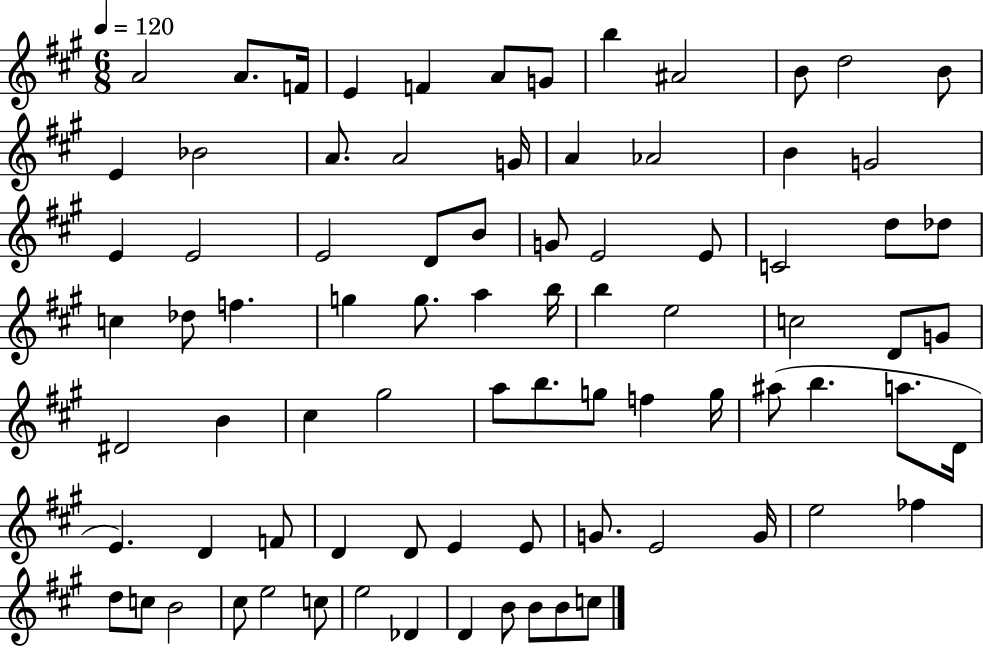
A4/h A4/e. F4/s E4/q F4/q A4/e G4/e B5/q A#4/h B4/e D5/h B4/e E4/q Bb4/h A4/e. A4/h G4/s A4/q Ab4/h B4/q G4/h E4/q E4/h E4/h D4/e B4/e G4/e E4/h E4/e C4/h D5/e Db5/e C5/q Db5/e F5/q. G5/q G5/e. A5/q B5/s B5/q E5/h C5/h D4/e G4/e D#4/h B4/q C#5/q G#5/h A5/e B5/e. G5/e F5/q G5/s A#5/e B5/q. A5/e. D4/s E4/q. D4/q F4/e D4/q D4/e E4/q E4/e G4/e. E4/h G4/s E5/h Fb5/q D5/e C5/e B4/h C#5/e E5/h C5/e E5/h Db4/q D4/q B4/e B4/e B4/e C5/e